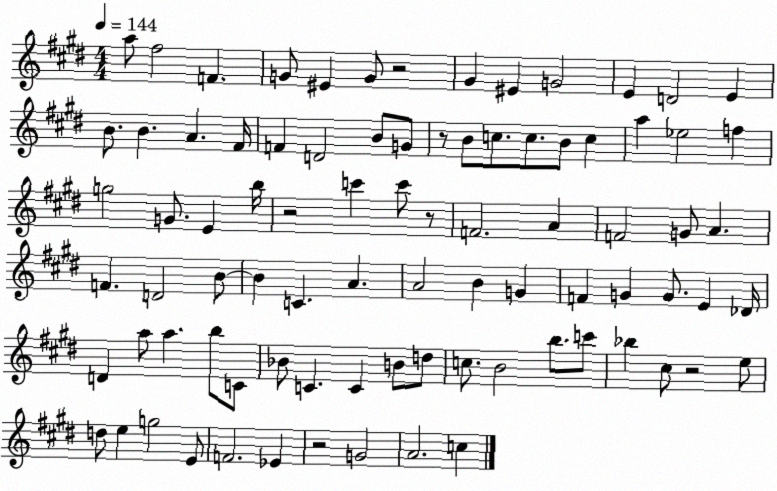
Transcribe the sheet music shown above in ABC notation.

X:1
T:
M:4/4
L:1/8
Q:1/4=144
K:E
a f4 =F3 | =G ^E2 =G z4 | G2 ^E2 =G4 | E2 =D4 E2 |
B3/2 B3 A3 F/2 | =F2 =D4 B =G | z B =c3/2 =c3/2 B =c2 | a2 _e4 =f2 |
=g4 =G3/2 E2 b/2 | z4 =c'2 =c' z | =F6 A2 | =F4 =G A3 |
=F3 =D4 B- | B2 =C3 A3 | A4 B2 =G2 | =F2 =G2 =G3/2 E2 _D/2 |
=D2 a a3 b =C | _B =C3 =C2 =B =d | =c3/2 B4 b3/2 =c' | _b2 c z4 e |
=d e2 =g4 E | =F6 _E2 | z4 =G4 | A6 =c2 |]